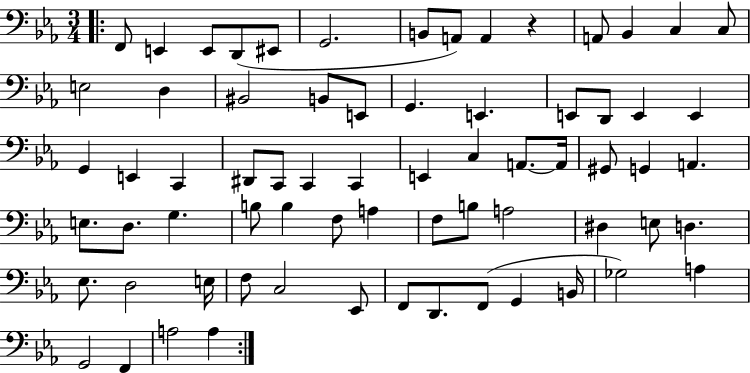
{
  \clef bass
  \numericTimeSignature
  \time 3/4
  \key ees \major
  \repeat volta 2 { \bar ".|:" f,8 e,4 e,8 d,8( eis,8 | g,2. | b,8 a,8) a,4 r4 | a,8 bes,4 c4 c8 | \break e2 d4 | bis,2 b,8 e,8 | g,4. e,4. | e,8 d,8 e,4 e,4 | \break g,4 e,4 c,4 | dis,8 c,8 c,4 c,4 | e,4 c4 a,8.~ a,16 | gis,8 g,4 a,4. | \break e8. d8. g4. | b8 b4 f8 a4 | f8 b8 a2 | dis4 e8 d4. | \break ees8. d2 e16 | f8 c2 ees,8 | f,8 d,8. f,8( g,4 b,16 | ges2) a4 | \break g,2 f,4 | a2 a4 | }
}